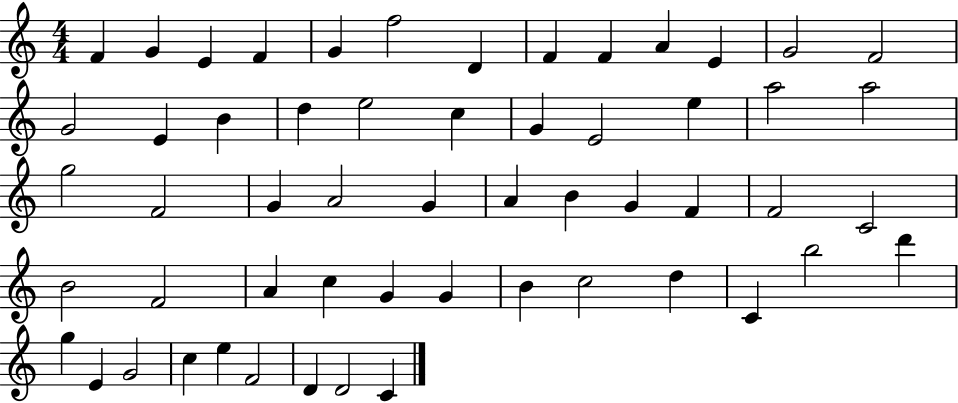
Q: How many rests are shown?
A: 0